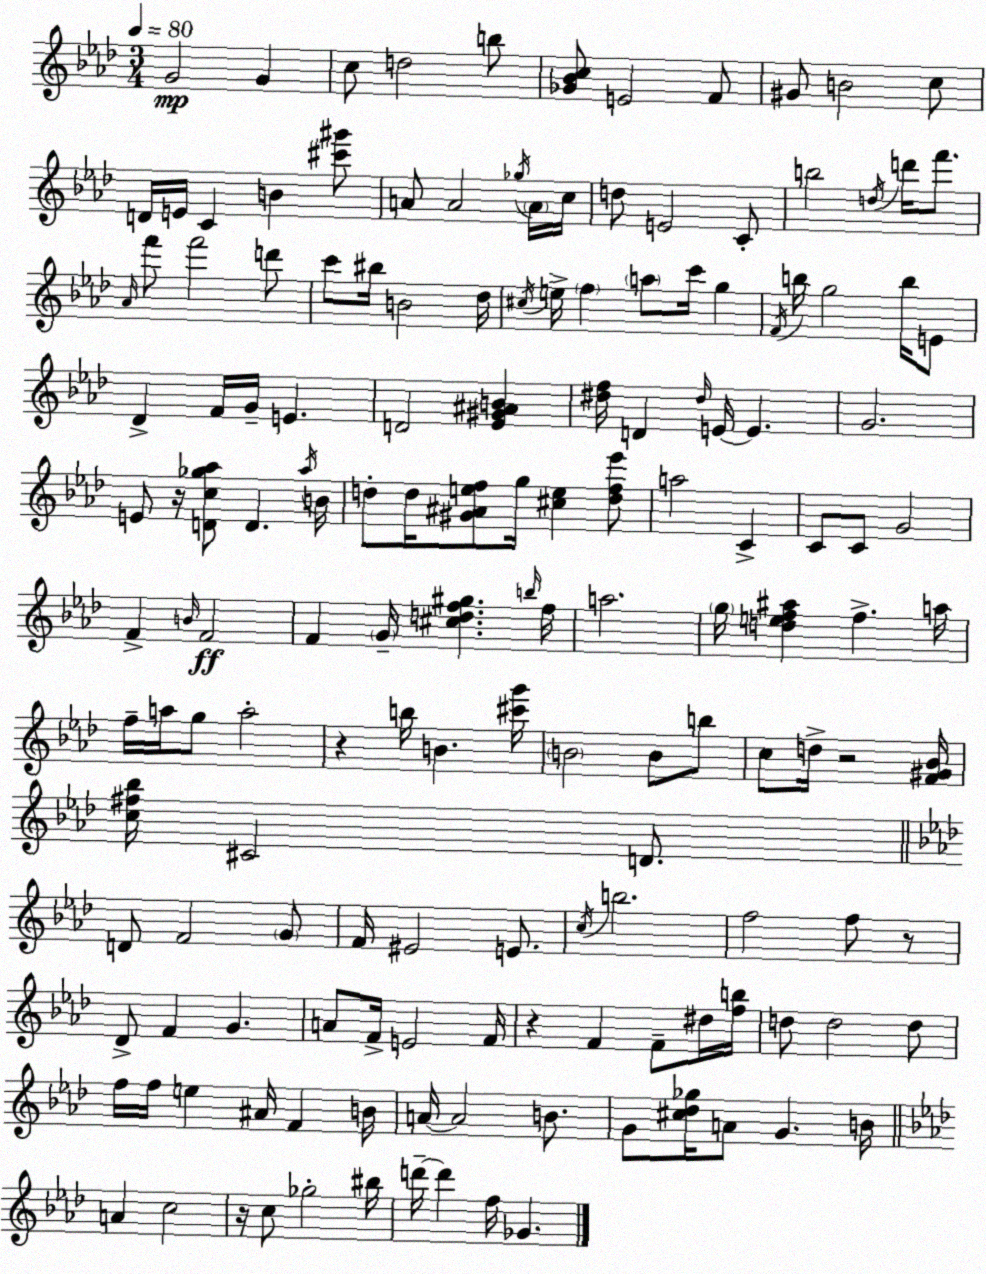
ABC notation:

X:1
T:
M:3/4
L:1/8
Q:1/4=80
K:Ab
!mp!G4 G2 | c =d4 =b | [_GBc] =E4 F | ^G =B4 c |
=D/2 =E/2 C2 =B2 [^c'^g'] | =A =A4 {/_g/2} =A/2 c/2 | =d =E4 .C | =b4 {/=d/2} =d'/2 f'3/2 |
{A/2} f' f'4 =d' | c' ^b/2 =B4 d/2 | {/^c/2} !accent!=e/2 f2 =a =c'/2 g2 | {/F/2} =b/2 g4 =b/2 =E |
!accent!D2 F/2 !tenuto!G/2 =E3 | =D4 [E^G^A=B]2 | [^df]/2 =D2 {^d/2} =E/2- =E3 | G6 |
=E z/2 [=Dc_ga] =D3 {/a/2} =B/2 | .=d =d/2 [^G^A=ef] =g/2 [^c=e]2 [=df_e'] | =a4 !accent!C2 | C C G4 |
!accent!F2 {=B/2} !ff!F4 | F2 !tenuto!G/2 [^c=df^g]3 {=b/2} f/2 | =a6 | g/2 [=d=ef^a]2 !accent!f3 =a/2 |
!tenuto!f/2 =a/2 g .=a4 | z2 =b/2 =B3 [^c'g']/2 | =B4 =B =b | c !accent!=d/2 z4 [F^GB]/2 |
[c^fb]/2 ^C4 =D3/2 ||
K:Ab
=D F4 G | F/2 ^E4 =E3/2 | {/c/2} =b6 | f4 f z |
!accent!D F2 G3 | =A !accent!F/2 =E4 F/2 | z2 F2 !tenuto!F ^d/2 [f=b]/2 | =d =d4 =d |
f/2 f/2 =e2 ^A/2 F2 =B/2 | =A/2- =A4 =B3/2 | G [^cd_g]/2 =A =G3 =B/2 ||
K:Fm
=A2 c4 | z/2 c ._g4 ^b/2 | !tenuto!=d'/2- =d'2 f/2 _G3 |]